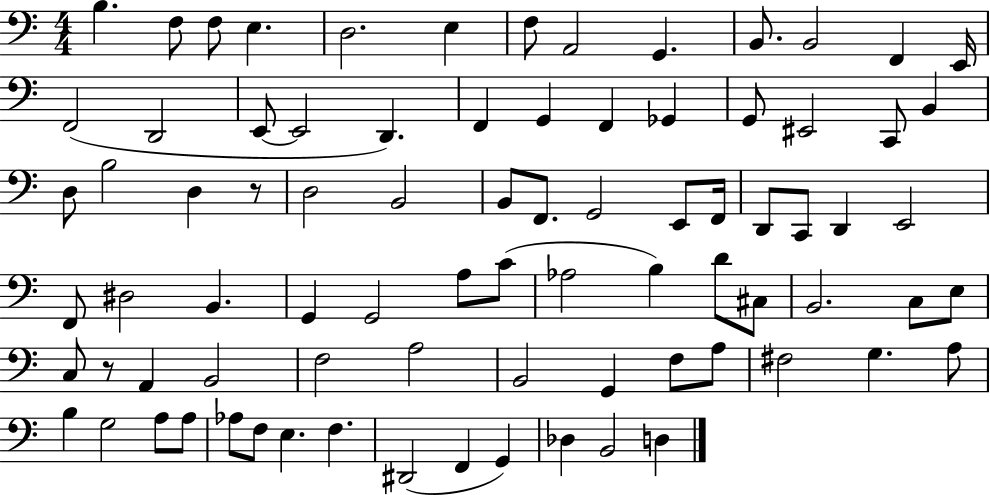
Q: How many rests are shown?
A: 2